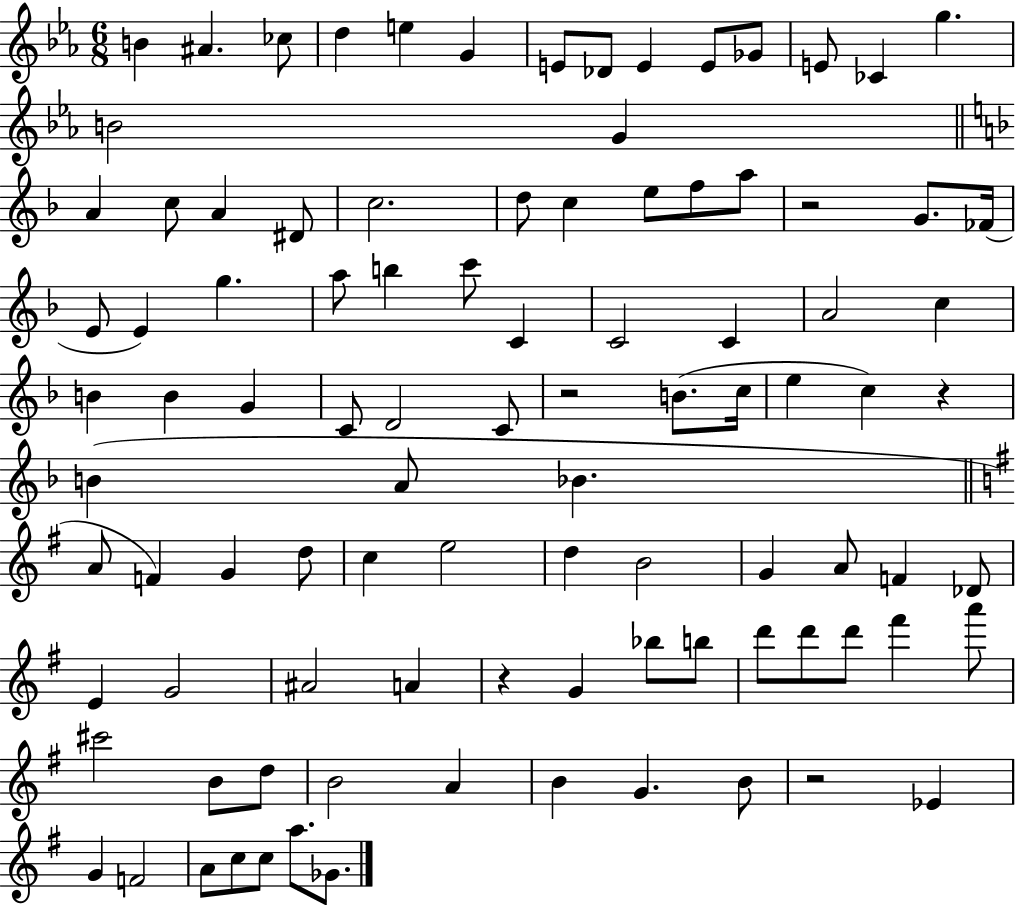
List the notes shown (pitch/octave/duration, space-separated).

B4/q A#4/q. Cb5/e D5/q E5/q G4/q E4/e Db4/e E4/q E4/e Gb4/e E4/e Cb4/q G5/q. B4/h G4/q A4/q C5/e A4/q D#4/e C5/h. D5/e C5/q E5/e F5/e A5/e R/h G4/e. Fb4/s E4/e E4/q G5/q. A5/e B5/q C6/e C4/q C4/h C4/q A4/h C5/q B4/q B4/q G4/q C4/e D4/h C4/e R/h B4/e. C5/s E5/q C5/q R/q B4/q A4/e Bb4/q. A4/e F4/q G4/q D5/e C5/q E5/h D5/q B4/h G4/q A4/e F4/q Db4/e E4/q G4/h A#4/h A4/q R/q G4/q Bb5/e B5/e D6/e D6/e D6/e F#6/q A6/e C#6/h B4/e D5/e B4/h A4/q B4/q G4/q. B4/e R/h Eb4/q G4/q F4/h A4/e C5/e C5/e A5/e. Gb4/e.